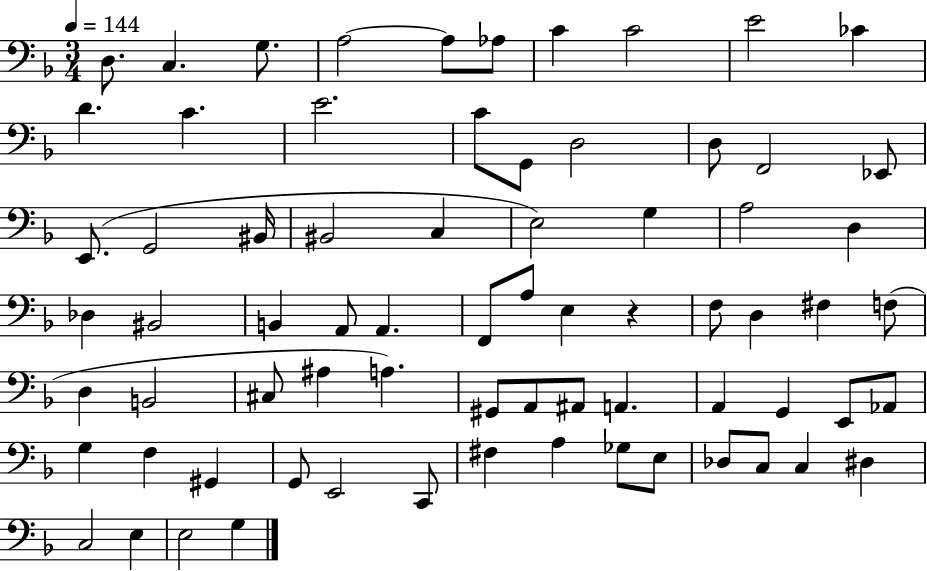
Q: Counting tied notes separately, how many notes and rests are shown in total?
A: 72